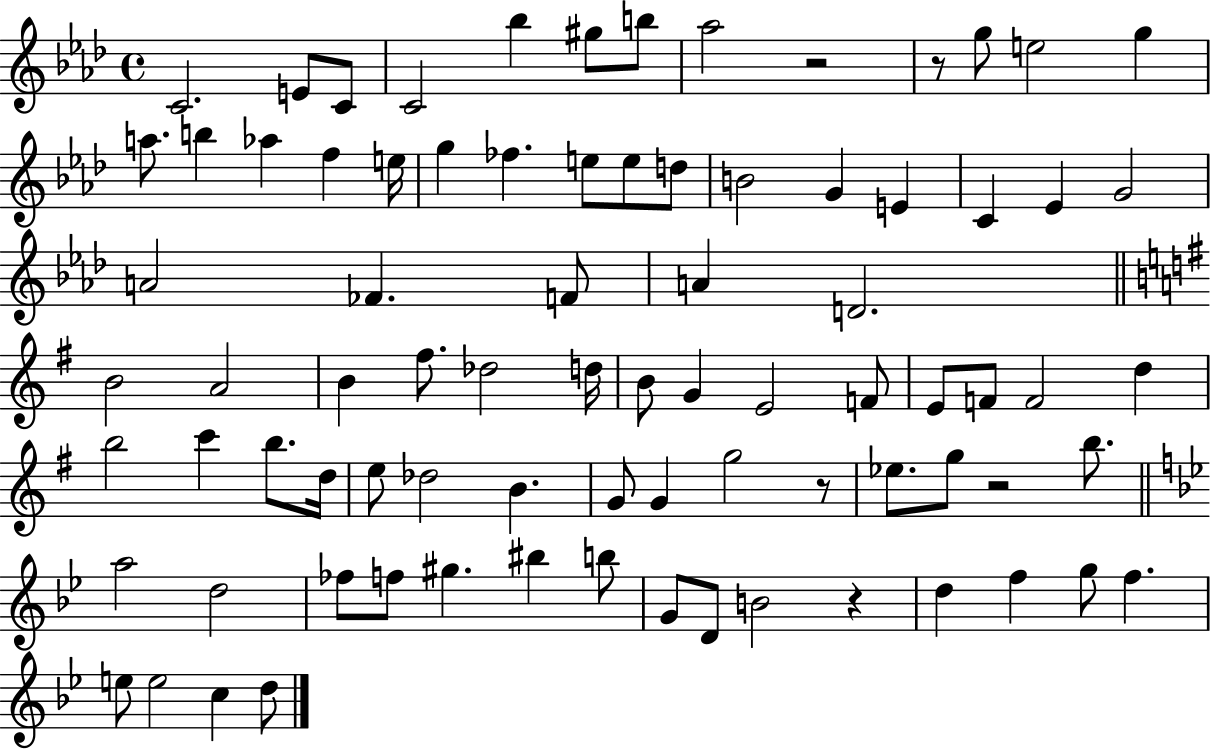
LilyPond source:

{
  \clef treble
  \time 4/4
  \defaultTimeSignature
  \key aes \major
  c'2. e'8 c'8 | c'2 bes''4 gis''8 b''8 | aes''2 r2 | r8 g''8 e''2 g''4 | \break a''8. b''4 aes''4 f''4 e''16 | g''4 fes''4. e''8 e''8 d''8 | b'2 g'4 e'4 | c'4 ees'4 g'2 | \break a'2 fes'4. f'8 | a'4 d'2. | \bar "||" \break \key e \minor b'2 a'2 | b'4 fis''8. des''2 d''16 | b'8 g'4 e'2 f'8 | e'8 f'8 f'2 d''4 | \break b''2 c'''4 b''8. d''16 | e''8 des''2 b'4. | g'8 g'4 g''2 r8 | ees''8. g''8 r2 b''8. | \break \bar "||" \break \key g \minor a''2 d''2 | fes''8 f''8 gis''4. bis''4 b''8 | g'8 d'8 b'2 r4 | d''4 f''4 g''8 f''4. | \break e''8 e''2 c''4 d''8 | \bar "|."
}